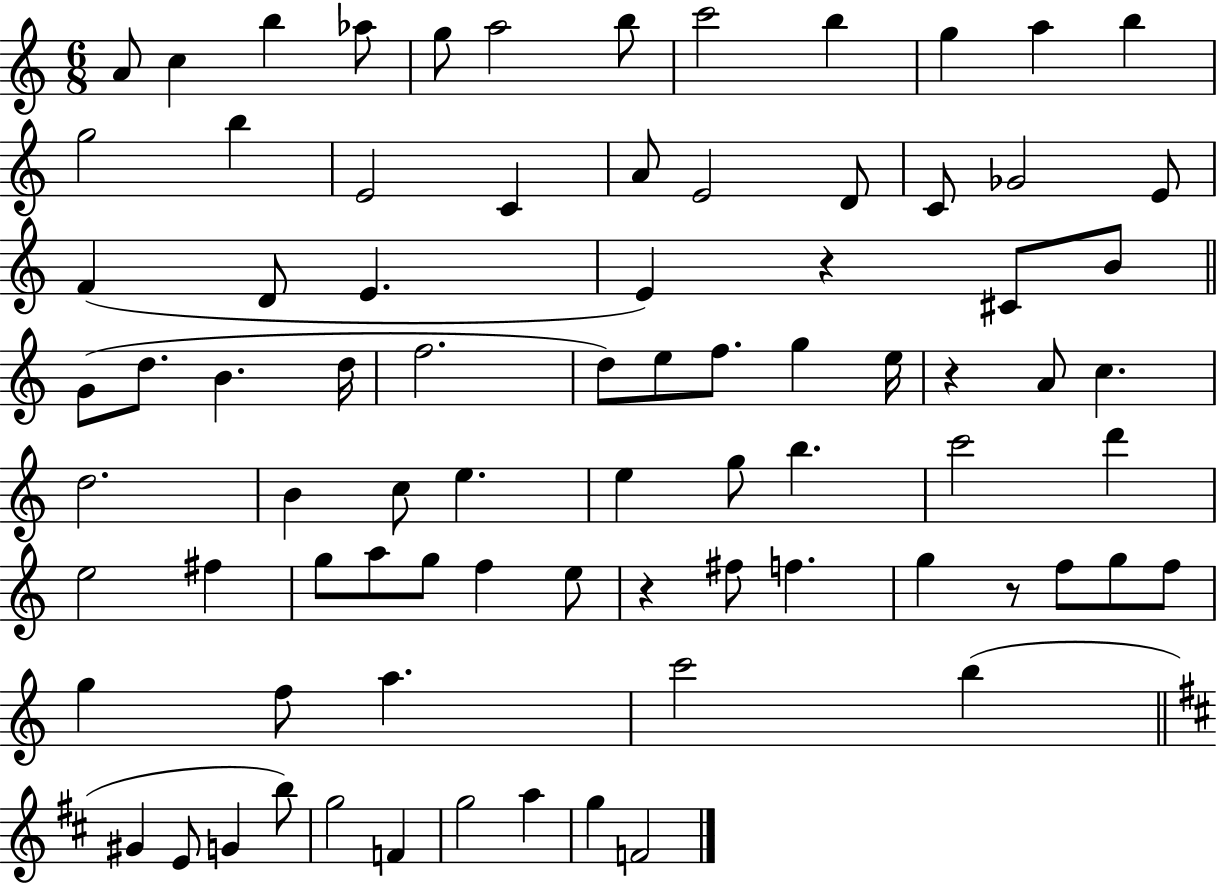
X:1
T:
M:6/8
L:1/8
K:C
A c2 b2 _a | g a4 b | c'4 b2 | g2 a2 b2 |
g4 b2 | E4 C2 | A E4 D | C _G4 E |
(F2 D E3 | E2) z2 ^C B ||
K:C
(G d3/2 B3 d/2 | f6 | d) e f3/2 g2 e/2 | z2 A c3 |
d6 | B2 c e3 | e2 g b3 | c'4 d'2 |
e4 ^f2 | g a g f2 e | z2 ^f =f3 | g2 z f g f |
g2 f a3 | c'4 (b2 ||
K:D
^G2 E =G2 b) | g4 =F2 | g4 a2 | g2 =F4 |]